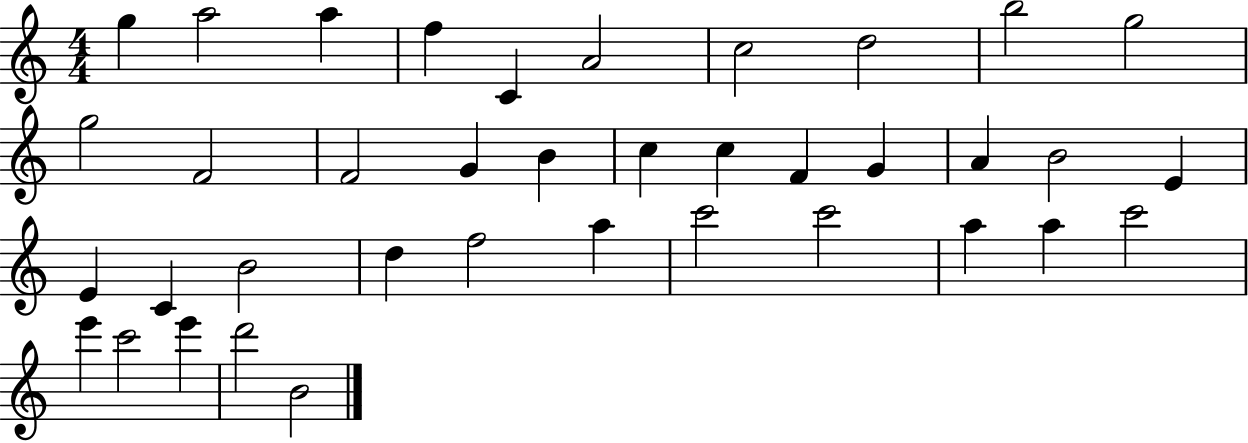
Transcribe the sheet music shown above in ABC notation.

X:1
T:
M:4/4
L:1/8
K:C
g2 a4 a2 | f2 C2 A4 | c4 d4 | b4 g4 |
g4 F4 | F4 G2 B2 | c2 c2 F2 G2 | A2 B4 E2 |
E2 C2 B4 | d2 f4 a2 | c'4 c'4 | a2 a2 c'4 |
e'2 c'4 e'2 | d'4 B4 |]